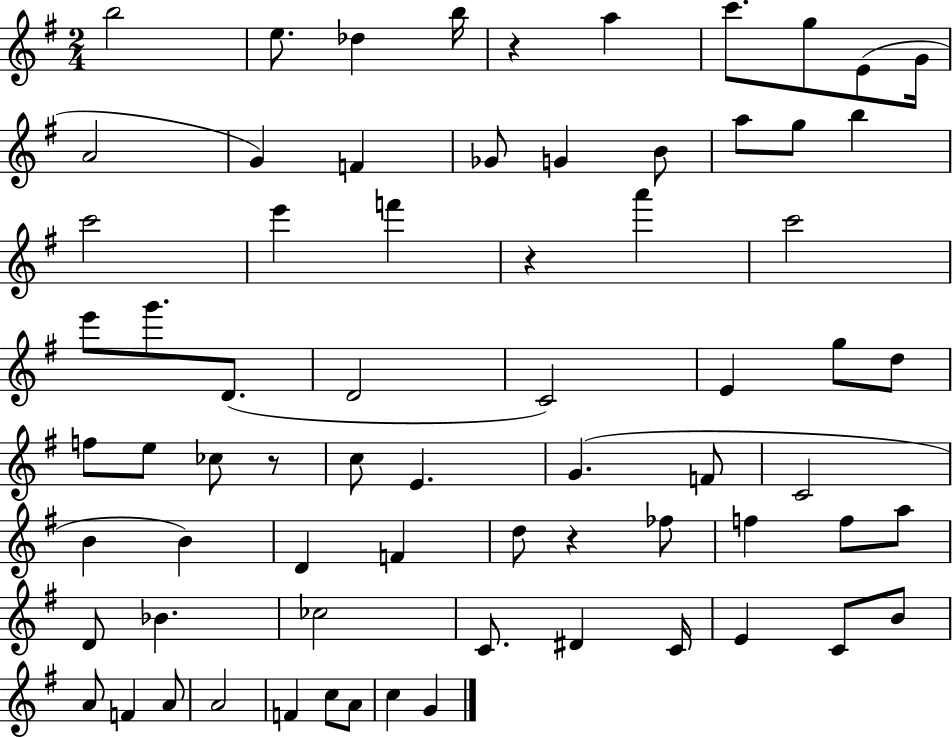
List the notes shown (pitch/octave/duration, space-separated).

B5/h E5/e. Db5/q B5/s R/q A5/q C6/e. G5/e E4/e G4/s A4/h G4/q F4/q Gb4/e G4/q B4/e A5/e G5/e B5/q C6/h E6/q F6/q R/q A6/q C6/h E6/e G6/e. D4/e. D4/h C4/h E4/q G5/e D5/e F5/e E5/e Cb5/e R/e C5/e E4/q. G4/q. F4/e C4/h B4/q B4/q D4/q F4/q D5/e R/q Fb5/e F5/q F5/e A5/e D4/e Bb4/q. Cb5/h C4/e. D#4/q C4/s E4/q C4/e B4/e A4/e F4/q A4/e A4/h F4/q C5/e A4/e C5/q G4/q